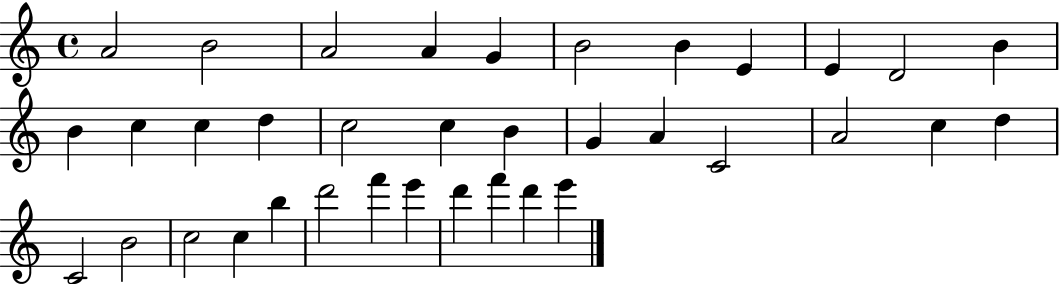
{
  \clef treble
  \time 4/4
  \defaultTimeSignature
  \key c \major
  a'2 b'2 | a'2 a'4 g'4 | b'2 b'4 e'4 | e'4 d'2 b'4 | \break b'4 c''4 c''4 d''4 | c''2 c''4 b'4 | g'4 a'4 c'2 | a'2 c''4 d''4 | \break c'2 b'2 | c''2 c''4 b''4 | d'''2 f'''4 e'''4 | d'''4 f'''4 d'''4 e'''4 | \break \bar "|."
}